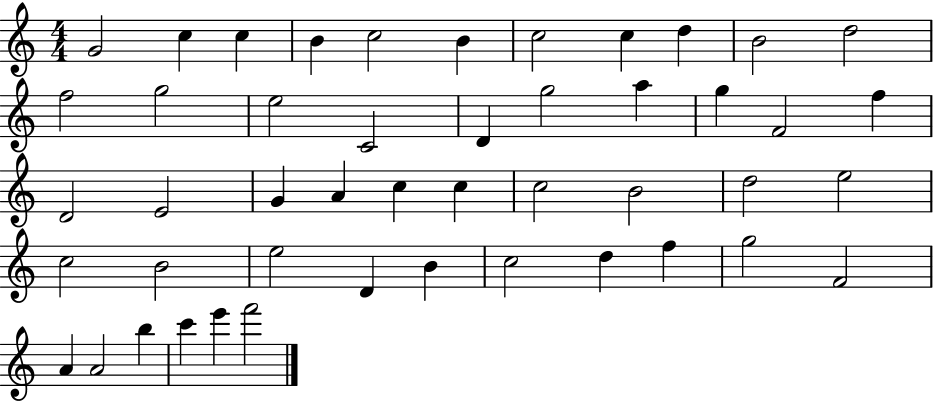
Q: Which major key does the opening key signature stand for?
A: C major